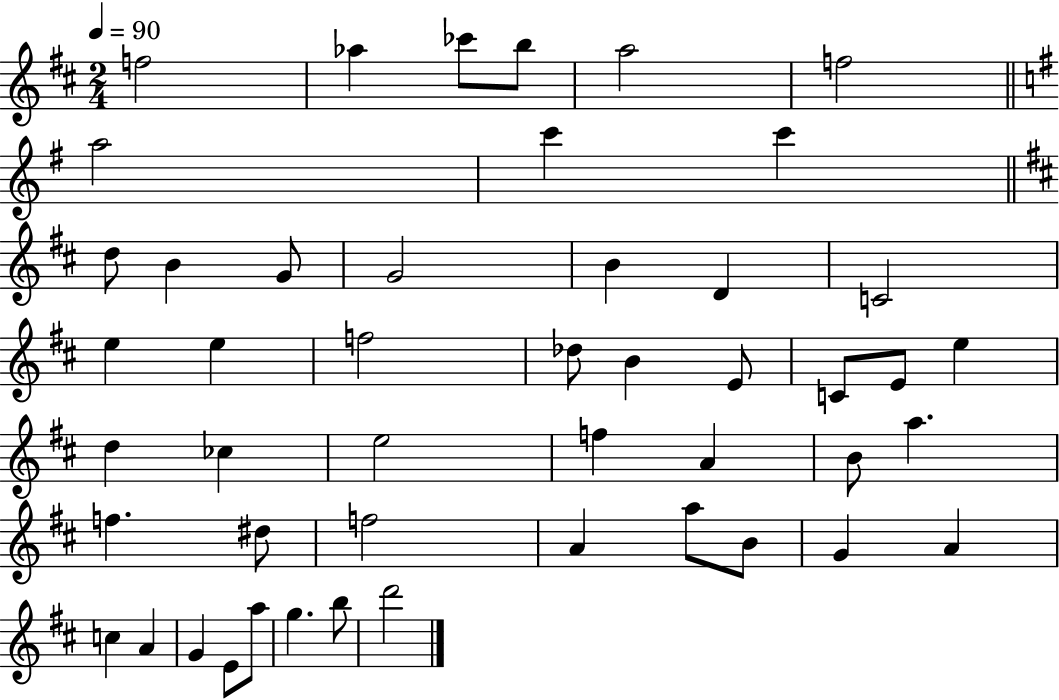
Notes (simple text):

F5/h Ab5/q Cb6/e B5/e A5/h F5/h A5/h C6/q C6/q D5/e B4/q G4/e G4/h B4/q D4/q C4/h E5/q E5/q F5/h Db5/e B4/q E4/e C4/e E4/e E5/q D5/q Cb5/q E5/h F5/q A4/q B4/e A5/q. F5/q. D#5/e F5/h A4/q A5/e B4/e G4/q A4/q C5/q A4/q G4/q E4/e A5/e G5/q. B5/e D6/h